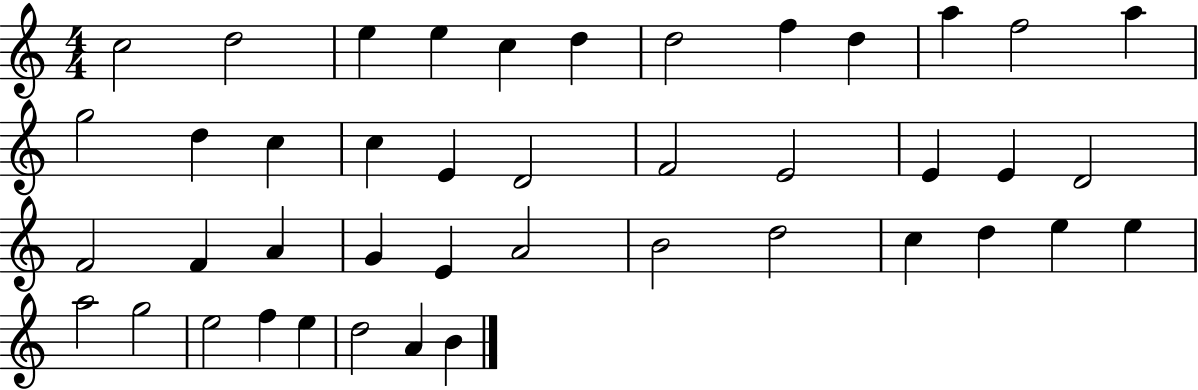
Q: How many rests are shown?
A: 0